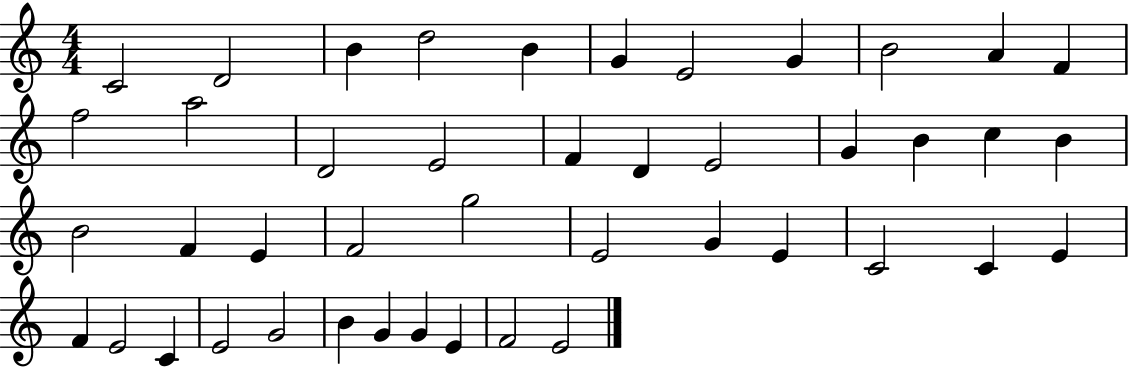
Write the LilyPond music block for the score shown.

{
  \clef treble
  \numericTimeSignature
  \time 4/4
  \key c \major
  c'2 d'2 | b'4 d''2 b'4 | g'4 e'2 g'4 | b'2 a'4 f'4 | \break f''2 a''2 | d'2 e'2 | f'4 d'4 e'2 | g'4 b'4 c''4 b'4 | \break b'2 f'4 e'4 | f'2 g''2 | e'2 g'4 e'4 | c'2 c'4 e'4 | \break f'4 e'2 c'4 | e'2 g'2 | b'4 g'4 g'4 e'4 | f'2 e'2 | \break \bar "|."
}